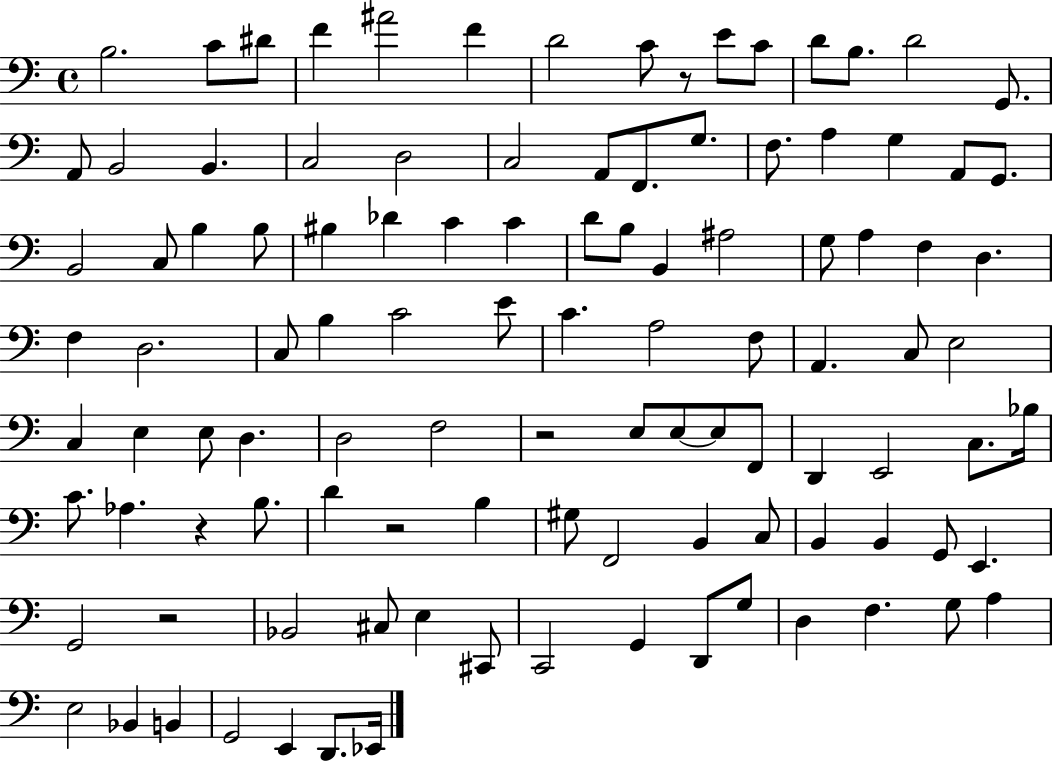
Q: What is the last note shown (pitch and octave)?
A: Eb2